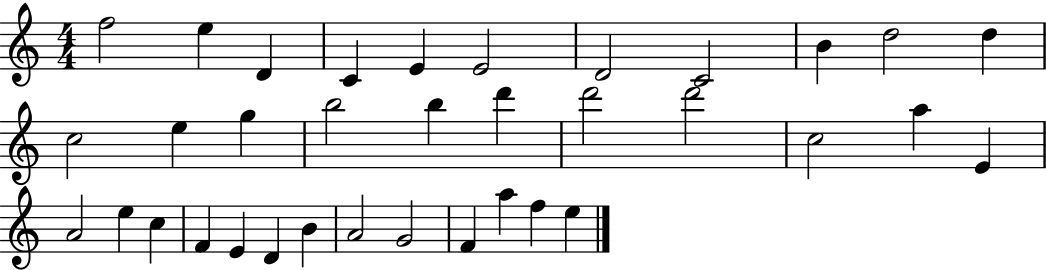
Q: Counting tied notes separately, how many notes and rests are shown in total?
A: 35